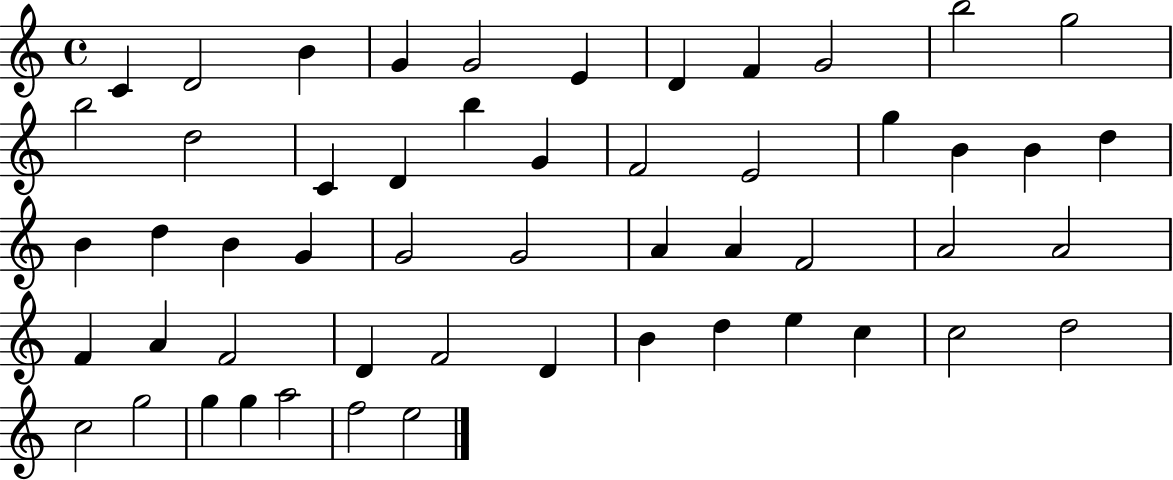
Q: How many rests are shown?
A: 0